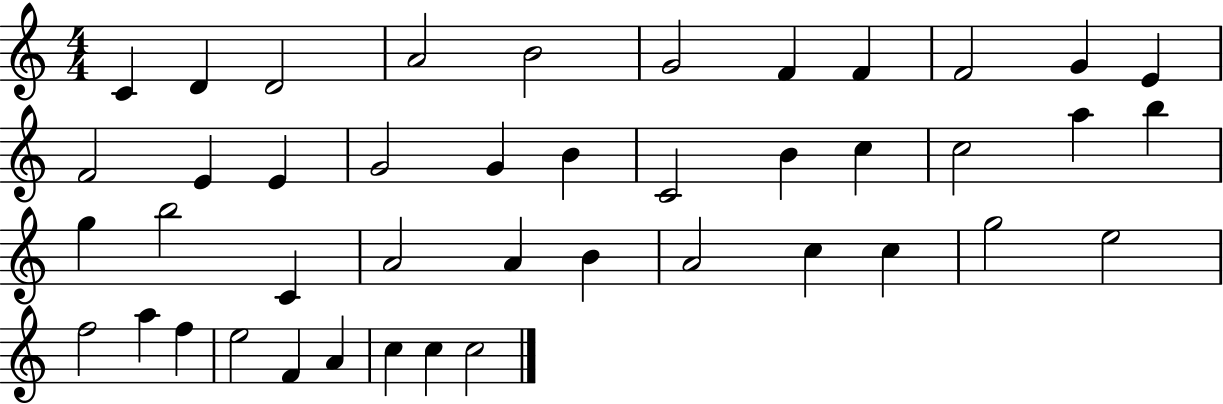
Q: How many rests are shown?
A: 0